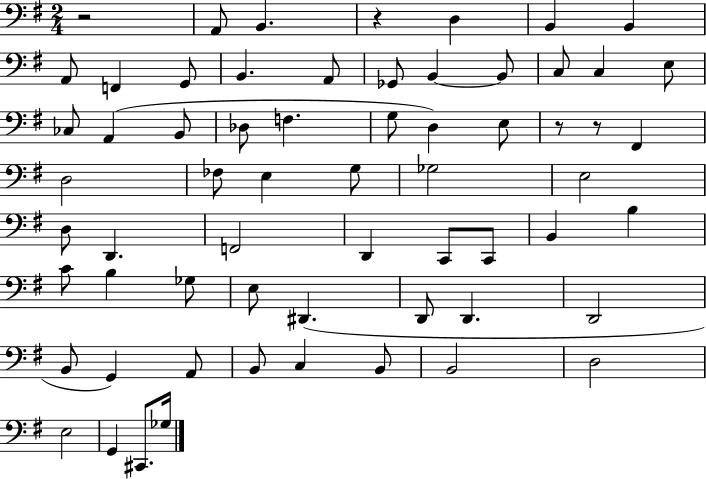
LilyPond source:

{
  \clef bass
  \numericTimeSignature
  \time 2/4
  \key g \major
  r2 | a,8 b,4. | r4 d4 | b,4 b,4 | \break a,8 f,4 g,8 | b,4. a,8 | ges,8 b,4~ b,8 | c8 c4 e8 | \break ces8 a,4( b,8 | des8 f4. | g8 d4) e8 | r8 r8 fis,4 | \break d2 | fes8 e4 g8 | ges2 | e2 | \break d8 d,4. | f,2 | d,4 c,8 c,8 | b,4 b4 | \break c'8 b4 ges8 | e8 dis,4.( | d,8 d,4. | d,2 | \break b,8 g,4) a,8 | b,8 c4 b,8 | b,2 | d2 | \break e2 | g,4 cis,8. ges16 | \bar "|."
}